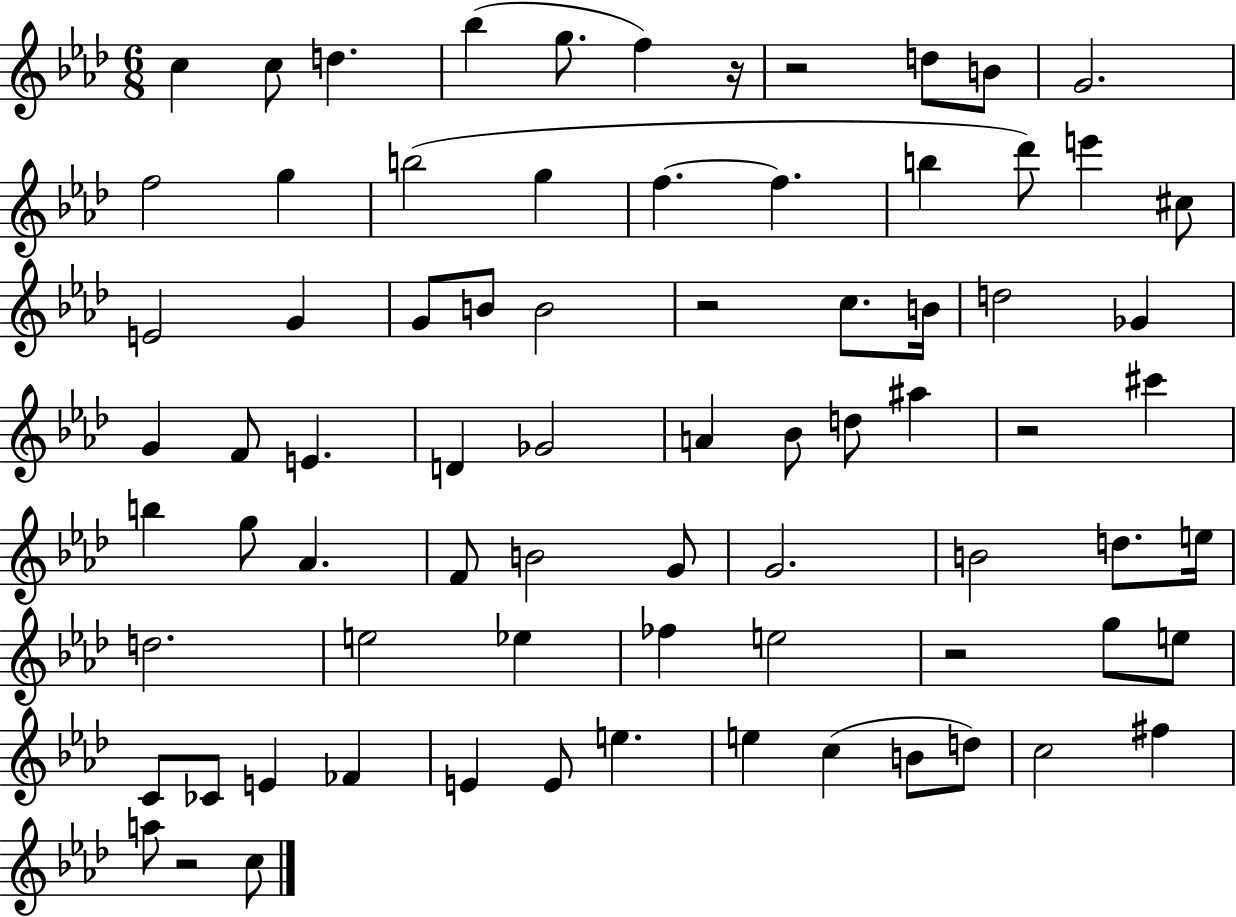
C5/q C5/e D5/q. Bb5/q G5/e. F5/q R/s R/h D5/e B4/e G4/h. F5/h G5/q B5/h G5/q F5/q. F5/q. B5/q Db6/e E6/q C#5/e E4/h G4/q G4/e B4/e B4/h R/h C5/e. B4/s D5/h Gb4/q G4/q F4/e E4/q. D4/q Gb4/h A4/q Bb4/e D5/e A#5/q R/h C#6/q B5/q G5/e Ab4/q. F4/e B4/h G4/e G4/h. B4/h D5/e. E5/s D5/h. E5/h Eb5/q Fb5/q E5/h R/h G5/e E5/e C4/e Cb4/e E4/q Fb4/q E4/q E4/e E5/q. E5/q C5/q B4/e D5/e C5/h F#5/q A5/e R/h C5/e